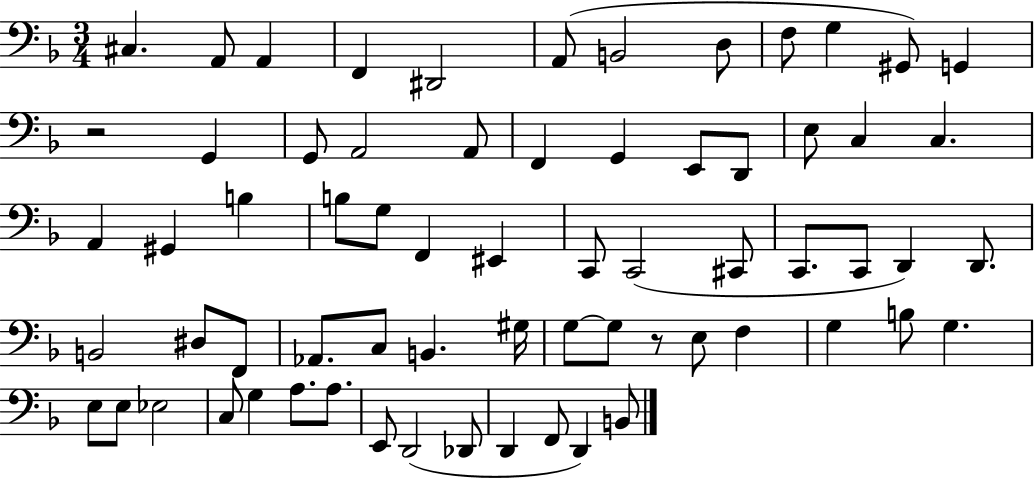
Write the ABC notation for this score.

X:1
T:
M:3/4
L:1/8
K:F clef=bass
^C,3 A,, A,,2 | F,,2 ^D,,4 | (A,, =B,,4 D, | F, G,2 ^G,,) =G,,2 |
z4 G,,2 | G,, A,,4 A,, | F,,2 G,,2 E,, D,, | E, C,2 C,3 |
A,,2 ^G,,2 =B,2 | =B, G, F,,2 ^E,,2 | C,, (C,,4 ^C,, | C,,3/2 C,, D,,2) D,,3/2 |
=B,,4 ^D, F,, | _A,,3/2 C, =B,,3 ^G,/2 | G,- G, z E, F,2 | G,2 =B, G,3 |
E, E, _E,4 | C, G,2 A,3/2 A,3/2 | E,, (D,,4 _D,, | D,,2 F,, D,,2) =B,, |]